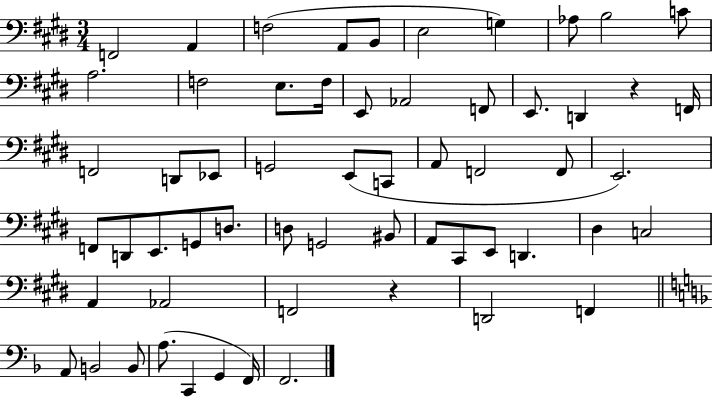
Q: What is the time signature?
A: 3/4